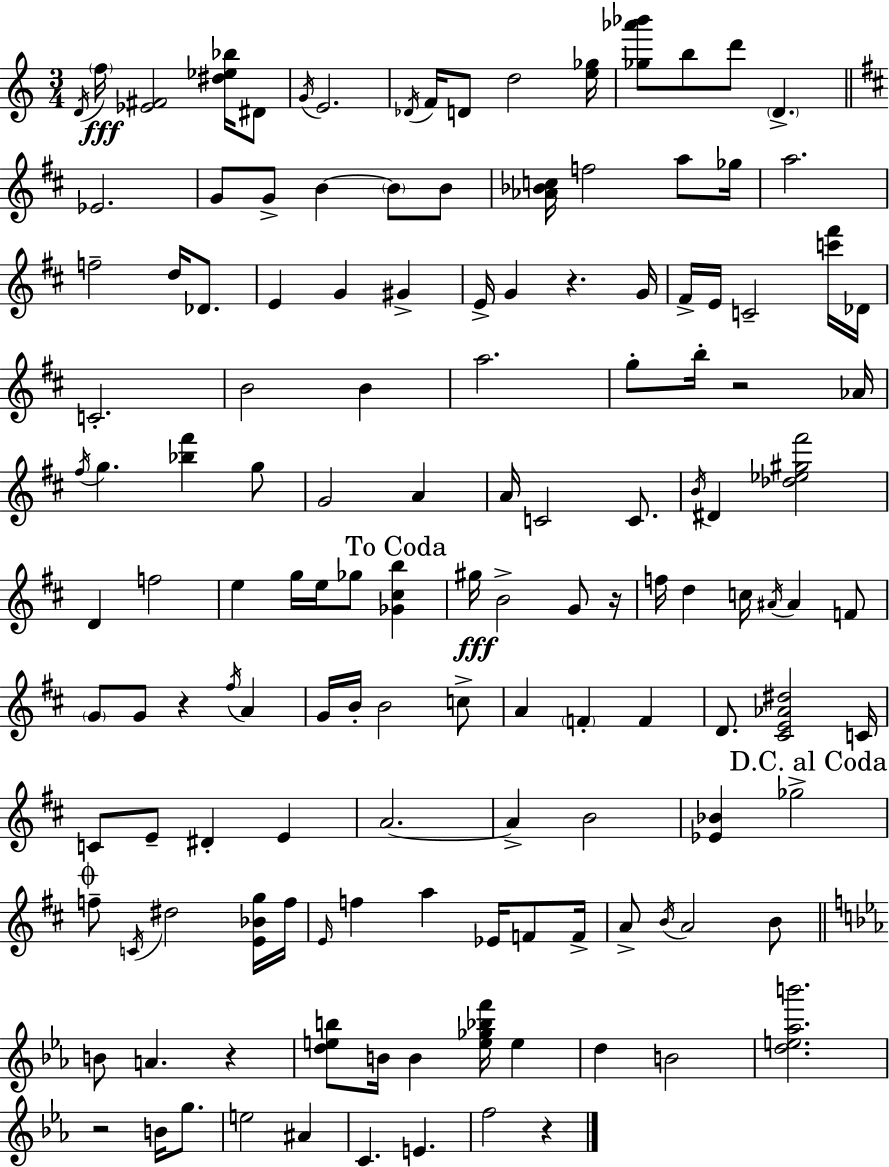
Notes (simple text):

{D4/s} F5/s [Eb4,F#4]/h [D#5,Eb5,Bb5]/s D#4/e {G4/s} E4/h. {Db4/s} F4/s D4/e D5/h [E5,Gb5]/s [Gb5,Ab6,Bb6]/e B5/e D6/e D4/q. Eb4/h. G4/e G4/e B4/q B4/e B4/e [Ab4,Bb4,C5]/s F5/h A5/e Gb5/s A5/h. F5/h D5/s Db4/e. E4/q G4/q G#4/q E4/s G4/q R/q. G4/s F#4/s E4/s C4/h [C6,F#6]/s Db4/s C4/h. B4/h B4/q A5/h. G5/e B5/s R/h Ab4/s {F#5/s} G5/q. [Bb5,F#6]/q G5/e G4/h A4/q A4/s C4/h C4/e. {B4/s} D#4/q [Db5,Eb5,G#5,F#6]/h D4/q F5/h E5/q G5/s E5/s Gb5/e [Gb4,C#5,B5]/q G#5/s B4/h G4/e R/s F5/s D5/q C5/s {A#4/s} A#4/q F4/e G4/e G4/e R/q {F#5/s} A4/q G4/s B4/s B4/h C5/e A4/q F4/q F4/q D4/e. [C#4,E4,Ab4,D#5]/h C4/s C4/e E4/e D#4/q E4/q A4/h. A4/q B4/h [Eb4,Bb4]/q Gb5/h F5/e {C4/s} D#5/h [E4,Bb4,G5]/s F5/s {E4/s} F5/q A5/q Eb4/s F4/e F4/s A4/e {B4/s} A4/h B4/e B4/e A4/q. R/q [D5,E5,B5]/e B4/s B4/q [E5,Gb5,Bb5,F6]/s E5/q D5/q B4/h [D5,E5,Ab5,B6]/h. R/h B4/s G5/e. E5/h A#4/q C4/q. E4/q. F5/h R/q